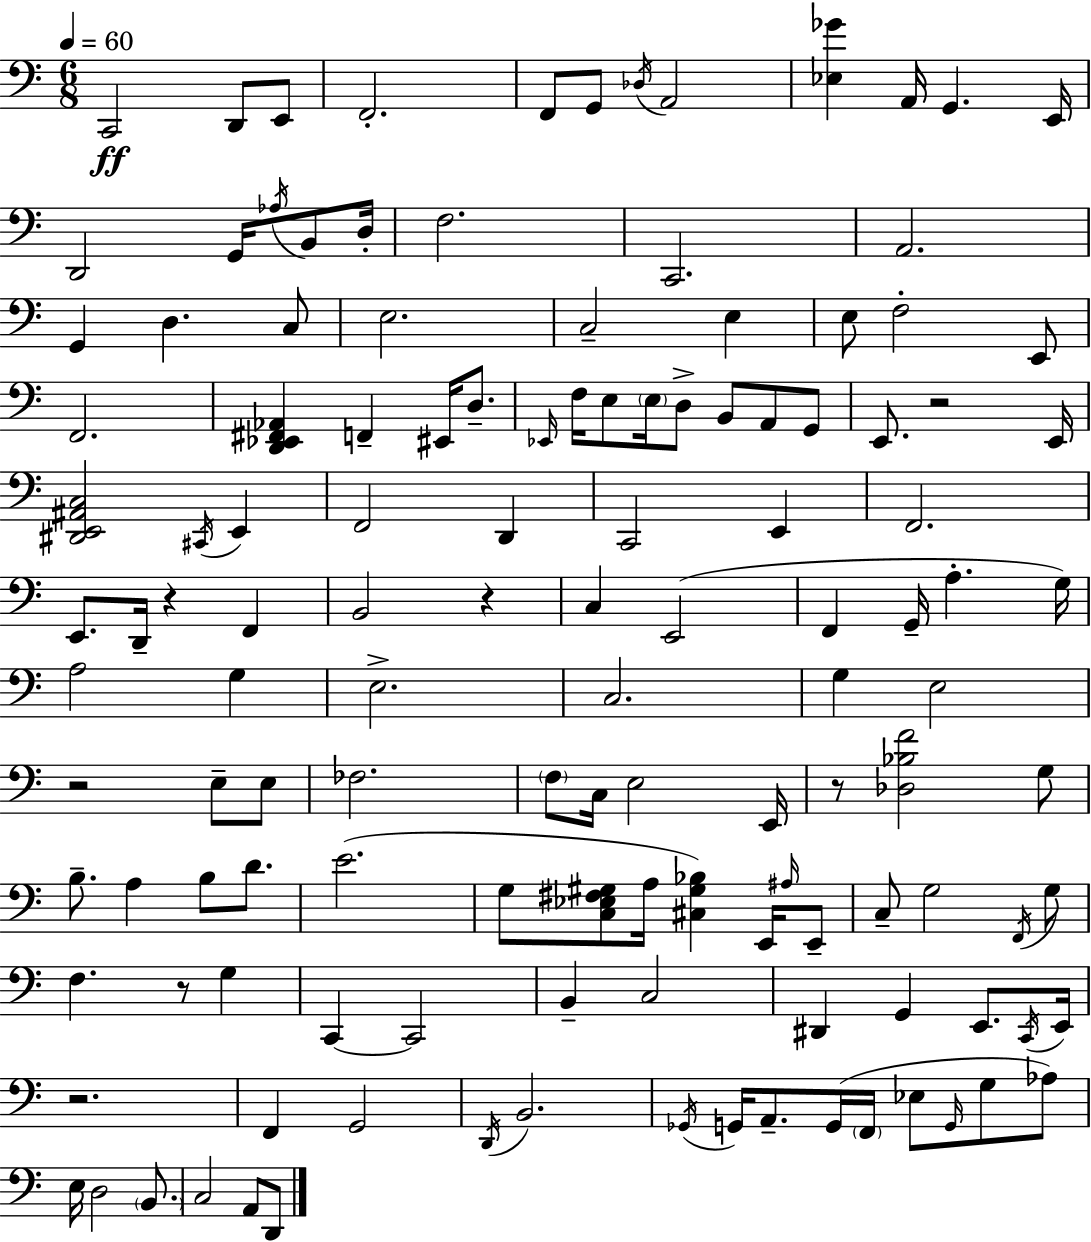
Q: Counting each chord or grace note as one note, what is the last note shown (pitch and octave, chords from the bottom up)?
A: D2